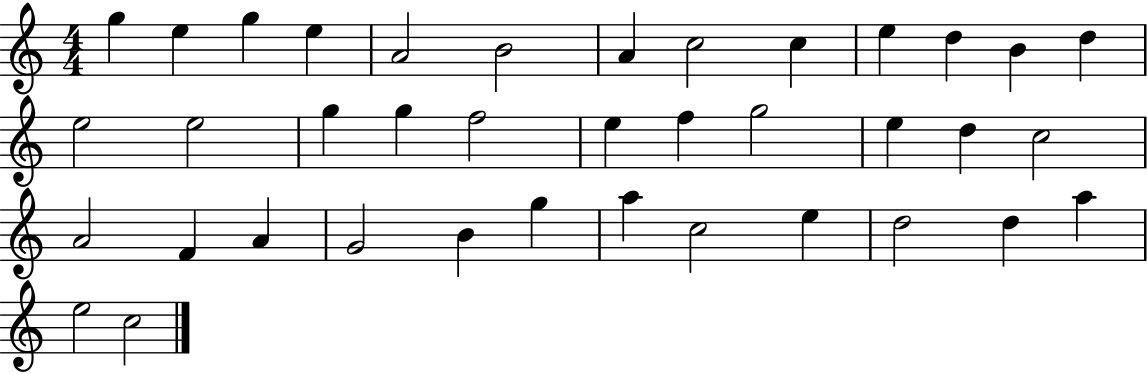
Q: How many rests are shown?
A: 0